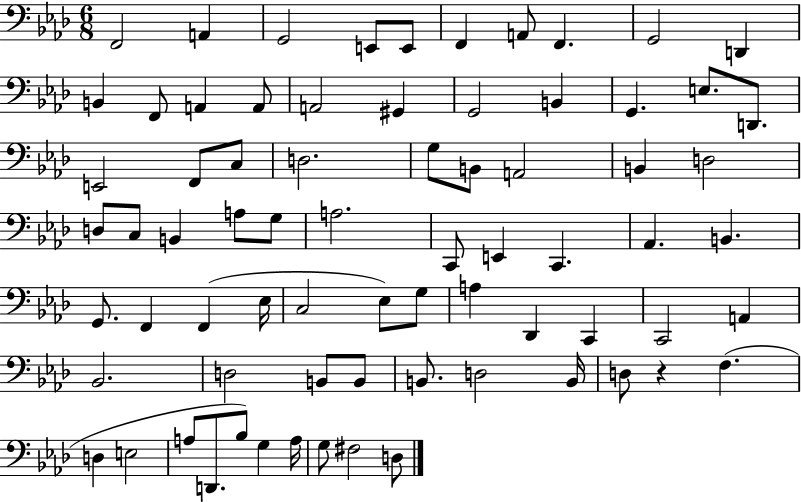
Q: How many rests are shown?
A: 1